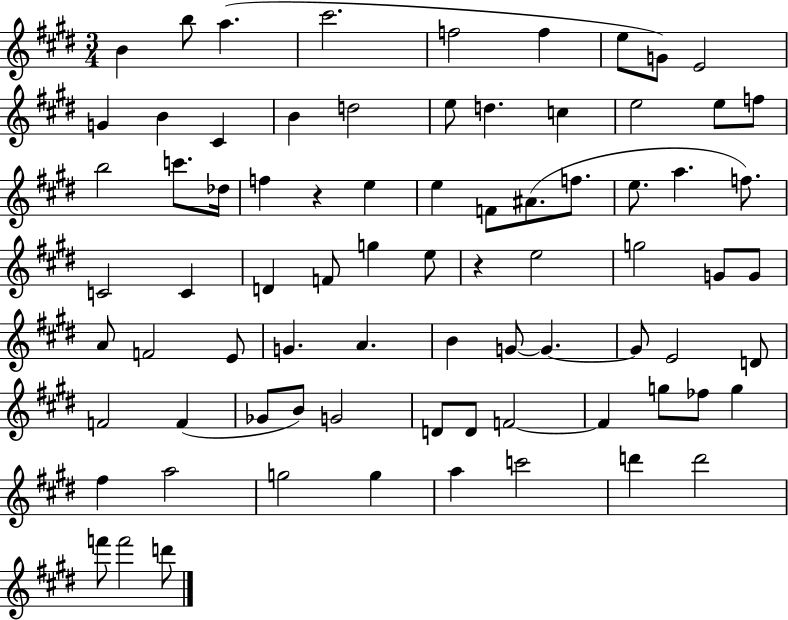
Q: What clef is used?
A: treble